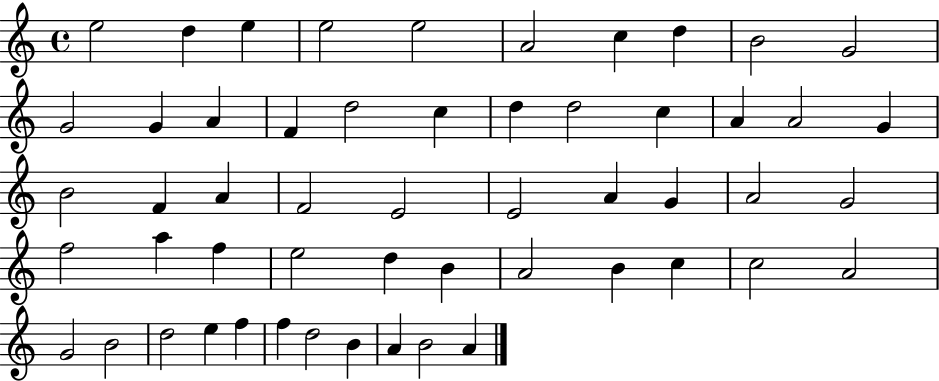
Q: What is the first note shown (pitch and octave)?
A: E5